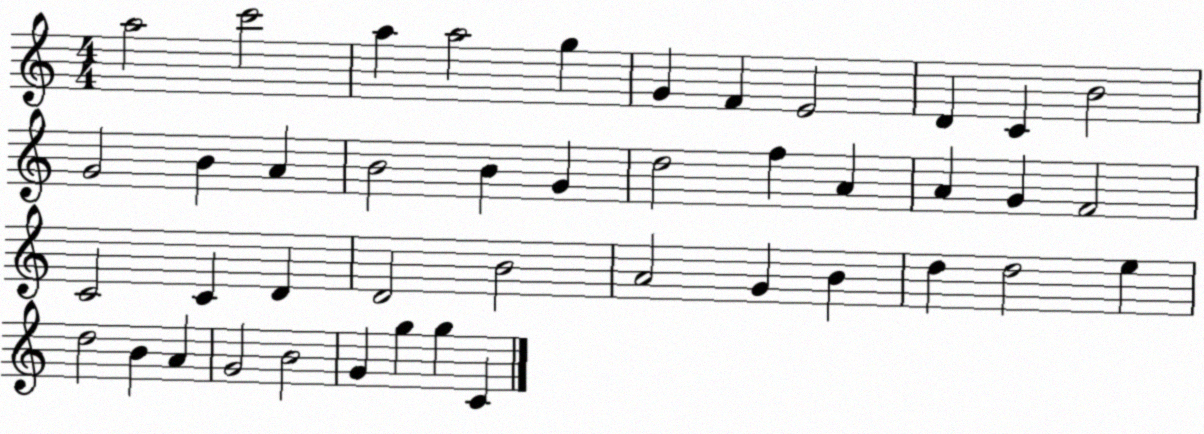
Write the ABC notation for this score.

X:1
T:
M:4/4
L:1/8
K:C
a4 c'4 | a2 a4 g2 | G2 F2 E4 | D2 C2 B4 |
G4 B2 A2 | B4 B2 G2 | d4 f2 A2 | A2 G2 F4 |
C4 C2 D2 | D4 B4 | A4 G2 B2 | d2 d4 e2 |
d4 B2 A2 | G4 B4 | G2 g2 g2 C2 |]